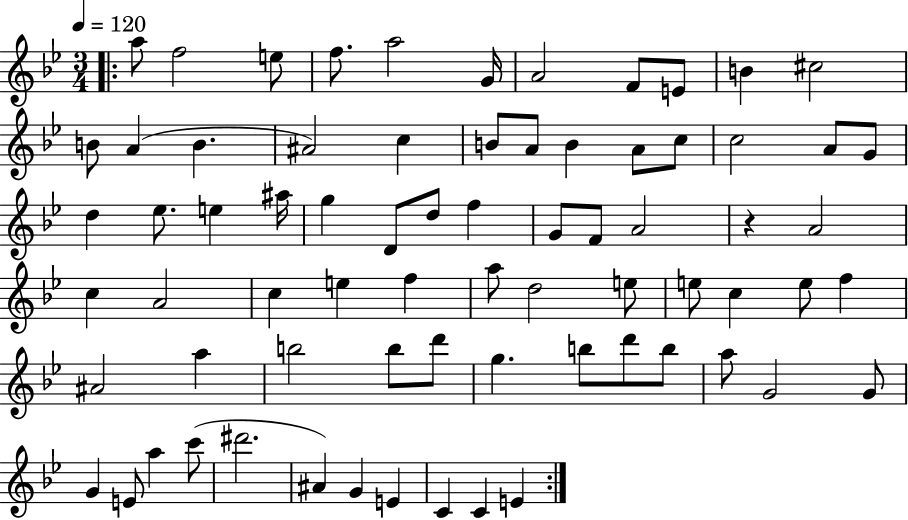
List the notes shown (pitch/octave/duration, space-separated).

A5/e F5/h E5/e F5/e. A5/h G4/s A4/h F4/e E4/e B4/q C#5/h B4/e A4/q B4/q. A#4/h C5/q B4/e A4/e B4/q A4/e C5/e C5/h A4/e G4/e D5/q Eb5/e. E5/q A#5/s G5/q D4/e D5/e F5/q G4/e F4/e A4/h R/q A4/h C5/q A4/h C5/q E5/q F5/q A5/e D5/h E5/e E5/e C5/q E5/e F5/q A#4/h A5/q B5/h B5/e D6/e G5/q. B5/e D6/e B5/e A5/e G4/h G4/e G4/q E4/e A5/q C6/e D#6/h. A#4/q G4/q E4/q C4/q C4/q E4/q